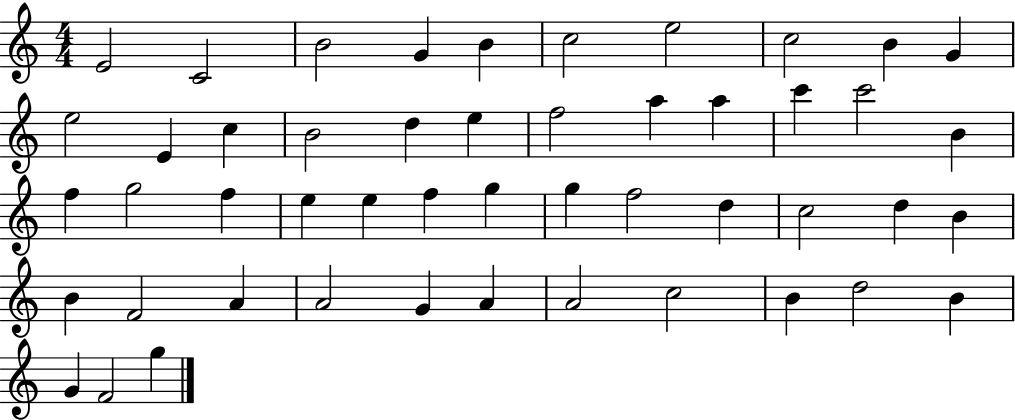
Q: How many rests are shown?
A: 0